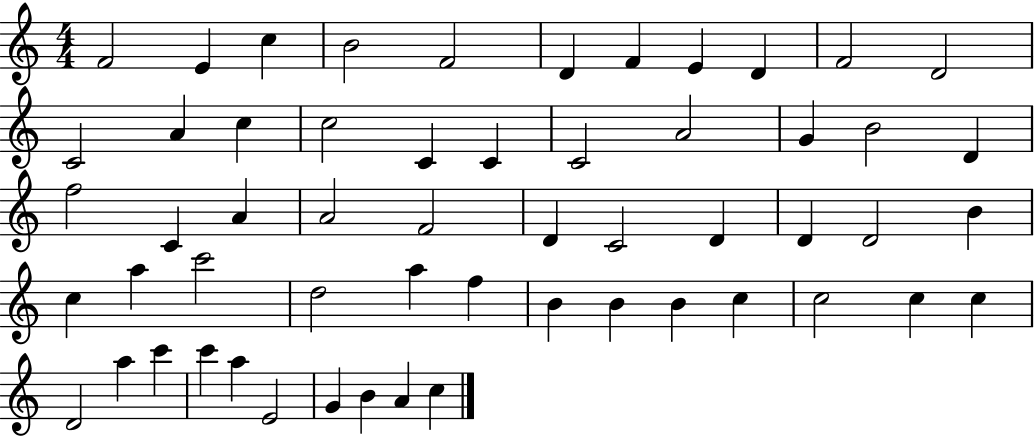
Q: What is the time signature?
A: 4/4